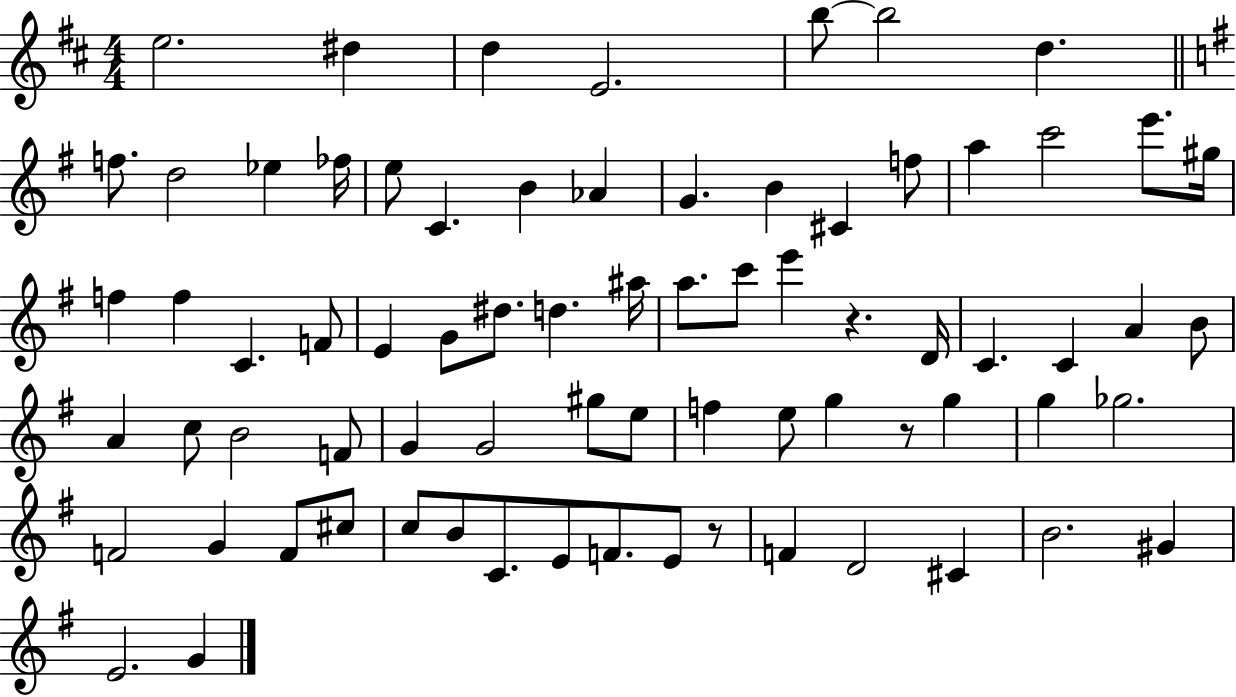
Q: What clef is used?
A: treble